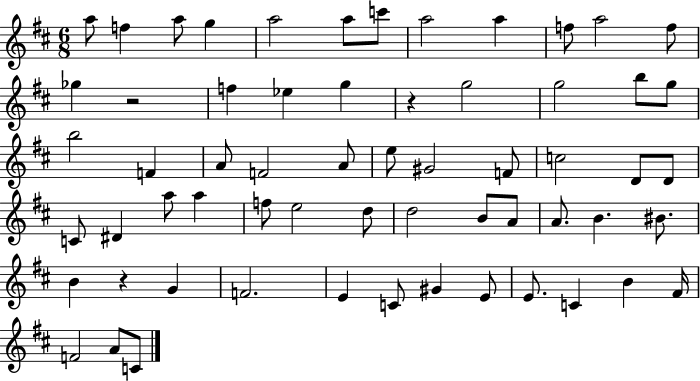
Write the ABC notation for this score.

X:1
T:
M:6/8
L:1/8
K:D
a =f2 a g2 | a4 a =c' | a4 a2 | =f a4 =f |
_g2 z4 | =f2 _e2 g2 | z2 g4 | g4 b g |
b4 =F2 | A =F4 A | e ^G4 =F | =c4 D D |
=C ^D2 a a2 | =f e4 d | d4 B A | A3/2 B3 ^B3/2 |
B2 z2 G2 | =F6 | E2 =C ^G2 E | E3/2 =C2 B2 F/2 |
=F4 A =C |]